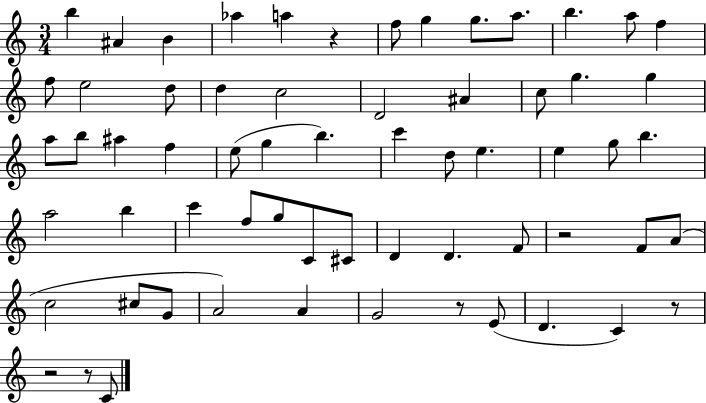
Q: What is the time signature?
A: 3/4